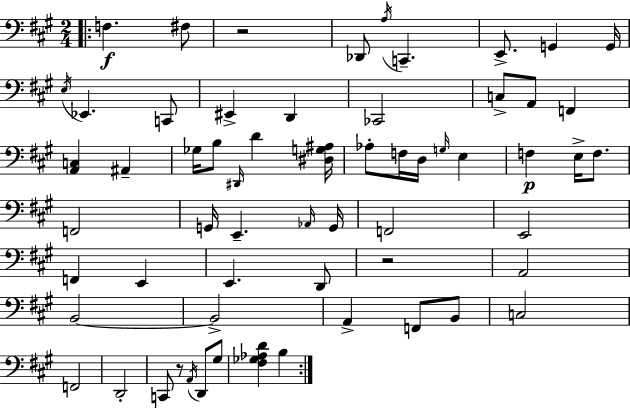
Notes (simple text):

F3/q. F#3/e R/h Db2/e {A3/s} C2/q. E2/e. G2/q G2/s {E3/s} Eb2/q. C2/e E#2/q D2/q Cb2/h C3/e A2/e F2/q [A2,C3]/q A#2/q Gb3/s B3/e {D#2/s} D4/q [D#3,G3,A#3]/s Ab3/e F3/s D3/s {G3/s} E3/q F3/q E3/s F3/e. F2/h G2/s E2/q. {Ab2/s} G2/s F2/h E2/h F2/q E2/q E2/q. D2/e R/h A2/h B2/h B2/h A2/q F2/e B2/e C3/h F2/h D2/h C2/e R/e {A2/s} D2/e G#3/e [F#3,Gb3,Ab3,D4]/q B3/q